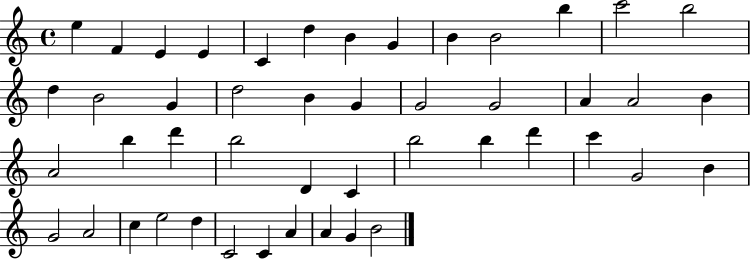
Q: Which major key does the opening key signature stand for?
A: C major